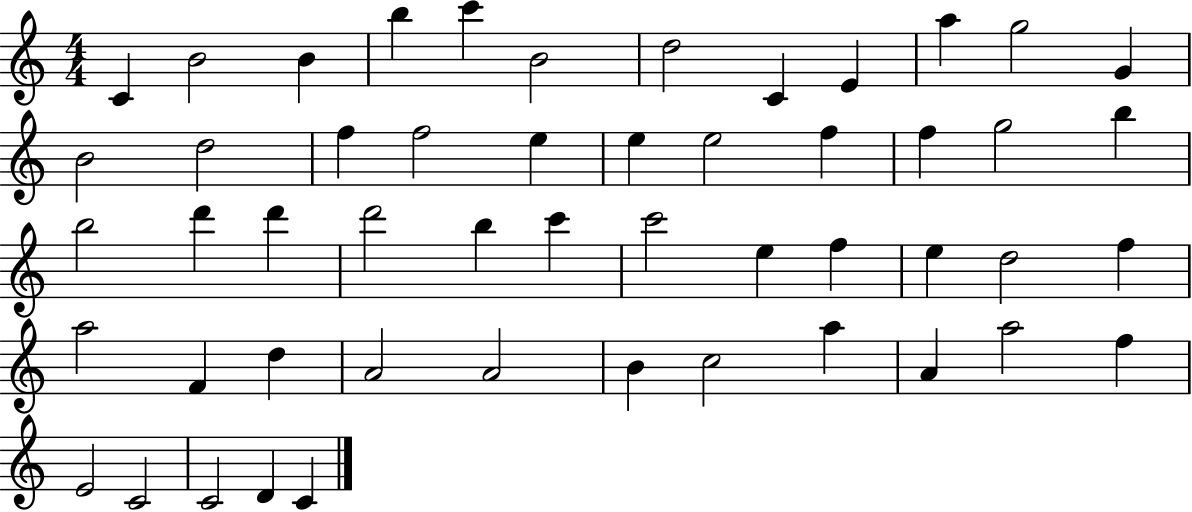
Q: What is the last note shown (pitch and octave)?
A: C4